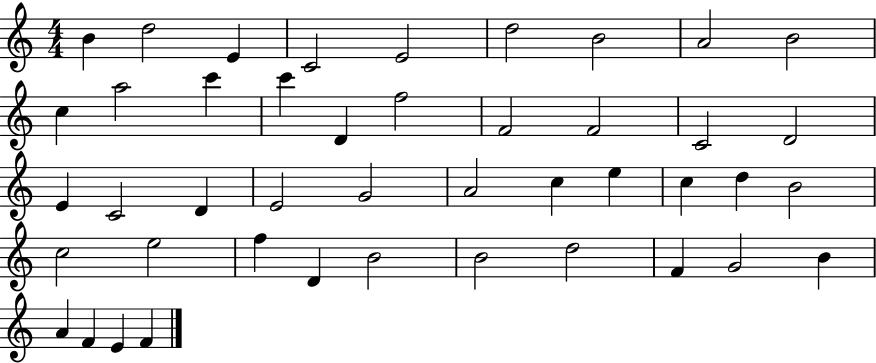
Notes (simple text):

B4/q D5/h E4/q C4/h E4/h D5/h B4/h A4/h B4/h C5/q A5/h C6/q C6/q D4/q F5/h F4/h F4/h C4/h D4/h E4/q C4/h D4/q E4/h G4/h A4/h C5/q E5/q C5/q D5/q B4/h C5/h E5/h F5/q D4/q B4/h B4/h D5/h F4/q G4/h B4/q A4/q F4/q E4/q F4/q